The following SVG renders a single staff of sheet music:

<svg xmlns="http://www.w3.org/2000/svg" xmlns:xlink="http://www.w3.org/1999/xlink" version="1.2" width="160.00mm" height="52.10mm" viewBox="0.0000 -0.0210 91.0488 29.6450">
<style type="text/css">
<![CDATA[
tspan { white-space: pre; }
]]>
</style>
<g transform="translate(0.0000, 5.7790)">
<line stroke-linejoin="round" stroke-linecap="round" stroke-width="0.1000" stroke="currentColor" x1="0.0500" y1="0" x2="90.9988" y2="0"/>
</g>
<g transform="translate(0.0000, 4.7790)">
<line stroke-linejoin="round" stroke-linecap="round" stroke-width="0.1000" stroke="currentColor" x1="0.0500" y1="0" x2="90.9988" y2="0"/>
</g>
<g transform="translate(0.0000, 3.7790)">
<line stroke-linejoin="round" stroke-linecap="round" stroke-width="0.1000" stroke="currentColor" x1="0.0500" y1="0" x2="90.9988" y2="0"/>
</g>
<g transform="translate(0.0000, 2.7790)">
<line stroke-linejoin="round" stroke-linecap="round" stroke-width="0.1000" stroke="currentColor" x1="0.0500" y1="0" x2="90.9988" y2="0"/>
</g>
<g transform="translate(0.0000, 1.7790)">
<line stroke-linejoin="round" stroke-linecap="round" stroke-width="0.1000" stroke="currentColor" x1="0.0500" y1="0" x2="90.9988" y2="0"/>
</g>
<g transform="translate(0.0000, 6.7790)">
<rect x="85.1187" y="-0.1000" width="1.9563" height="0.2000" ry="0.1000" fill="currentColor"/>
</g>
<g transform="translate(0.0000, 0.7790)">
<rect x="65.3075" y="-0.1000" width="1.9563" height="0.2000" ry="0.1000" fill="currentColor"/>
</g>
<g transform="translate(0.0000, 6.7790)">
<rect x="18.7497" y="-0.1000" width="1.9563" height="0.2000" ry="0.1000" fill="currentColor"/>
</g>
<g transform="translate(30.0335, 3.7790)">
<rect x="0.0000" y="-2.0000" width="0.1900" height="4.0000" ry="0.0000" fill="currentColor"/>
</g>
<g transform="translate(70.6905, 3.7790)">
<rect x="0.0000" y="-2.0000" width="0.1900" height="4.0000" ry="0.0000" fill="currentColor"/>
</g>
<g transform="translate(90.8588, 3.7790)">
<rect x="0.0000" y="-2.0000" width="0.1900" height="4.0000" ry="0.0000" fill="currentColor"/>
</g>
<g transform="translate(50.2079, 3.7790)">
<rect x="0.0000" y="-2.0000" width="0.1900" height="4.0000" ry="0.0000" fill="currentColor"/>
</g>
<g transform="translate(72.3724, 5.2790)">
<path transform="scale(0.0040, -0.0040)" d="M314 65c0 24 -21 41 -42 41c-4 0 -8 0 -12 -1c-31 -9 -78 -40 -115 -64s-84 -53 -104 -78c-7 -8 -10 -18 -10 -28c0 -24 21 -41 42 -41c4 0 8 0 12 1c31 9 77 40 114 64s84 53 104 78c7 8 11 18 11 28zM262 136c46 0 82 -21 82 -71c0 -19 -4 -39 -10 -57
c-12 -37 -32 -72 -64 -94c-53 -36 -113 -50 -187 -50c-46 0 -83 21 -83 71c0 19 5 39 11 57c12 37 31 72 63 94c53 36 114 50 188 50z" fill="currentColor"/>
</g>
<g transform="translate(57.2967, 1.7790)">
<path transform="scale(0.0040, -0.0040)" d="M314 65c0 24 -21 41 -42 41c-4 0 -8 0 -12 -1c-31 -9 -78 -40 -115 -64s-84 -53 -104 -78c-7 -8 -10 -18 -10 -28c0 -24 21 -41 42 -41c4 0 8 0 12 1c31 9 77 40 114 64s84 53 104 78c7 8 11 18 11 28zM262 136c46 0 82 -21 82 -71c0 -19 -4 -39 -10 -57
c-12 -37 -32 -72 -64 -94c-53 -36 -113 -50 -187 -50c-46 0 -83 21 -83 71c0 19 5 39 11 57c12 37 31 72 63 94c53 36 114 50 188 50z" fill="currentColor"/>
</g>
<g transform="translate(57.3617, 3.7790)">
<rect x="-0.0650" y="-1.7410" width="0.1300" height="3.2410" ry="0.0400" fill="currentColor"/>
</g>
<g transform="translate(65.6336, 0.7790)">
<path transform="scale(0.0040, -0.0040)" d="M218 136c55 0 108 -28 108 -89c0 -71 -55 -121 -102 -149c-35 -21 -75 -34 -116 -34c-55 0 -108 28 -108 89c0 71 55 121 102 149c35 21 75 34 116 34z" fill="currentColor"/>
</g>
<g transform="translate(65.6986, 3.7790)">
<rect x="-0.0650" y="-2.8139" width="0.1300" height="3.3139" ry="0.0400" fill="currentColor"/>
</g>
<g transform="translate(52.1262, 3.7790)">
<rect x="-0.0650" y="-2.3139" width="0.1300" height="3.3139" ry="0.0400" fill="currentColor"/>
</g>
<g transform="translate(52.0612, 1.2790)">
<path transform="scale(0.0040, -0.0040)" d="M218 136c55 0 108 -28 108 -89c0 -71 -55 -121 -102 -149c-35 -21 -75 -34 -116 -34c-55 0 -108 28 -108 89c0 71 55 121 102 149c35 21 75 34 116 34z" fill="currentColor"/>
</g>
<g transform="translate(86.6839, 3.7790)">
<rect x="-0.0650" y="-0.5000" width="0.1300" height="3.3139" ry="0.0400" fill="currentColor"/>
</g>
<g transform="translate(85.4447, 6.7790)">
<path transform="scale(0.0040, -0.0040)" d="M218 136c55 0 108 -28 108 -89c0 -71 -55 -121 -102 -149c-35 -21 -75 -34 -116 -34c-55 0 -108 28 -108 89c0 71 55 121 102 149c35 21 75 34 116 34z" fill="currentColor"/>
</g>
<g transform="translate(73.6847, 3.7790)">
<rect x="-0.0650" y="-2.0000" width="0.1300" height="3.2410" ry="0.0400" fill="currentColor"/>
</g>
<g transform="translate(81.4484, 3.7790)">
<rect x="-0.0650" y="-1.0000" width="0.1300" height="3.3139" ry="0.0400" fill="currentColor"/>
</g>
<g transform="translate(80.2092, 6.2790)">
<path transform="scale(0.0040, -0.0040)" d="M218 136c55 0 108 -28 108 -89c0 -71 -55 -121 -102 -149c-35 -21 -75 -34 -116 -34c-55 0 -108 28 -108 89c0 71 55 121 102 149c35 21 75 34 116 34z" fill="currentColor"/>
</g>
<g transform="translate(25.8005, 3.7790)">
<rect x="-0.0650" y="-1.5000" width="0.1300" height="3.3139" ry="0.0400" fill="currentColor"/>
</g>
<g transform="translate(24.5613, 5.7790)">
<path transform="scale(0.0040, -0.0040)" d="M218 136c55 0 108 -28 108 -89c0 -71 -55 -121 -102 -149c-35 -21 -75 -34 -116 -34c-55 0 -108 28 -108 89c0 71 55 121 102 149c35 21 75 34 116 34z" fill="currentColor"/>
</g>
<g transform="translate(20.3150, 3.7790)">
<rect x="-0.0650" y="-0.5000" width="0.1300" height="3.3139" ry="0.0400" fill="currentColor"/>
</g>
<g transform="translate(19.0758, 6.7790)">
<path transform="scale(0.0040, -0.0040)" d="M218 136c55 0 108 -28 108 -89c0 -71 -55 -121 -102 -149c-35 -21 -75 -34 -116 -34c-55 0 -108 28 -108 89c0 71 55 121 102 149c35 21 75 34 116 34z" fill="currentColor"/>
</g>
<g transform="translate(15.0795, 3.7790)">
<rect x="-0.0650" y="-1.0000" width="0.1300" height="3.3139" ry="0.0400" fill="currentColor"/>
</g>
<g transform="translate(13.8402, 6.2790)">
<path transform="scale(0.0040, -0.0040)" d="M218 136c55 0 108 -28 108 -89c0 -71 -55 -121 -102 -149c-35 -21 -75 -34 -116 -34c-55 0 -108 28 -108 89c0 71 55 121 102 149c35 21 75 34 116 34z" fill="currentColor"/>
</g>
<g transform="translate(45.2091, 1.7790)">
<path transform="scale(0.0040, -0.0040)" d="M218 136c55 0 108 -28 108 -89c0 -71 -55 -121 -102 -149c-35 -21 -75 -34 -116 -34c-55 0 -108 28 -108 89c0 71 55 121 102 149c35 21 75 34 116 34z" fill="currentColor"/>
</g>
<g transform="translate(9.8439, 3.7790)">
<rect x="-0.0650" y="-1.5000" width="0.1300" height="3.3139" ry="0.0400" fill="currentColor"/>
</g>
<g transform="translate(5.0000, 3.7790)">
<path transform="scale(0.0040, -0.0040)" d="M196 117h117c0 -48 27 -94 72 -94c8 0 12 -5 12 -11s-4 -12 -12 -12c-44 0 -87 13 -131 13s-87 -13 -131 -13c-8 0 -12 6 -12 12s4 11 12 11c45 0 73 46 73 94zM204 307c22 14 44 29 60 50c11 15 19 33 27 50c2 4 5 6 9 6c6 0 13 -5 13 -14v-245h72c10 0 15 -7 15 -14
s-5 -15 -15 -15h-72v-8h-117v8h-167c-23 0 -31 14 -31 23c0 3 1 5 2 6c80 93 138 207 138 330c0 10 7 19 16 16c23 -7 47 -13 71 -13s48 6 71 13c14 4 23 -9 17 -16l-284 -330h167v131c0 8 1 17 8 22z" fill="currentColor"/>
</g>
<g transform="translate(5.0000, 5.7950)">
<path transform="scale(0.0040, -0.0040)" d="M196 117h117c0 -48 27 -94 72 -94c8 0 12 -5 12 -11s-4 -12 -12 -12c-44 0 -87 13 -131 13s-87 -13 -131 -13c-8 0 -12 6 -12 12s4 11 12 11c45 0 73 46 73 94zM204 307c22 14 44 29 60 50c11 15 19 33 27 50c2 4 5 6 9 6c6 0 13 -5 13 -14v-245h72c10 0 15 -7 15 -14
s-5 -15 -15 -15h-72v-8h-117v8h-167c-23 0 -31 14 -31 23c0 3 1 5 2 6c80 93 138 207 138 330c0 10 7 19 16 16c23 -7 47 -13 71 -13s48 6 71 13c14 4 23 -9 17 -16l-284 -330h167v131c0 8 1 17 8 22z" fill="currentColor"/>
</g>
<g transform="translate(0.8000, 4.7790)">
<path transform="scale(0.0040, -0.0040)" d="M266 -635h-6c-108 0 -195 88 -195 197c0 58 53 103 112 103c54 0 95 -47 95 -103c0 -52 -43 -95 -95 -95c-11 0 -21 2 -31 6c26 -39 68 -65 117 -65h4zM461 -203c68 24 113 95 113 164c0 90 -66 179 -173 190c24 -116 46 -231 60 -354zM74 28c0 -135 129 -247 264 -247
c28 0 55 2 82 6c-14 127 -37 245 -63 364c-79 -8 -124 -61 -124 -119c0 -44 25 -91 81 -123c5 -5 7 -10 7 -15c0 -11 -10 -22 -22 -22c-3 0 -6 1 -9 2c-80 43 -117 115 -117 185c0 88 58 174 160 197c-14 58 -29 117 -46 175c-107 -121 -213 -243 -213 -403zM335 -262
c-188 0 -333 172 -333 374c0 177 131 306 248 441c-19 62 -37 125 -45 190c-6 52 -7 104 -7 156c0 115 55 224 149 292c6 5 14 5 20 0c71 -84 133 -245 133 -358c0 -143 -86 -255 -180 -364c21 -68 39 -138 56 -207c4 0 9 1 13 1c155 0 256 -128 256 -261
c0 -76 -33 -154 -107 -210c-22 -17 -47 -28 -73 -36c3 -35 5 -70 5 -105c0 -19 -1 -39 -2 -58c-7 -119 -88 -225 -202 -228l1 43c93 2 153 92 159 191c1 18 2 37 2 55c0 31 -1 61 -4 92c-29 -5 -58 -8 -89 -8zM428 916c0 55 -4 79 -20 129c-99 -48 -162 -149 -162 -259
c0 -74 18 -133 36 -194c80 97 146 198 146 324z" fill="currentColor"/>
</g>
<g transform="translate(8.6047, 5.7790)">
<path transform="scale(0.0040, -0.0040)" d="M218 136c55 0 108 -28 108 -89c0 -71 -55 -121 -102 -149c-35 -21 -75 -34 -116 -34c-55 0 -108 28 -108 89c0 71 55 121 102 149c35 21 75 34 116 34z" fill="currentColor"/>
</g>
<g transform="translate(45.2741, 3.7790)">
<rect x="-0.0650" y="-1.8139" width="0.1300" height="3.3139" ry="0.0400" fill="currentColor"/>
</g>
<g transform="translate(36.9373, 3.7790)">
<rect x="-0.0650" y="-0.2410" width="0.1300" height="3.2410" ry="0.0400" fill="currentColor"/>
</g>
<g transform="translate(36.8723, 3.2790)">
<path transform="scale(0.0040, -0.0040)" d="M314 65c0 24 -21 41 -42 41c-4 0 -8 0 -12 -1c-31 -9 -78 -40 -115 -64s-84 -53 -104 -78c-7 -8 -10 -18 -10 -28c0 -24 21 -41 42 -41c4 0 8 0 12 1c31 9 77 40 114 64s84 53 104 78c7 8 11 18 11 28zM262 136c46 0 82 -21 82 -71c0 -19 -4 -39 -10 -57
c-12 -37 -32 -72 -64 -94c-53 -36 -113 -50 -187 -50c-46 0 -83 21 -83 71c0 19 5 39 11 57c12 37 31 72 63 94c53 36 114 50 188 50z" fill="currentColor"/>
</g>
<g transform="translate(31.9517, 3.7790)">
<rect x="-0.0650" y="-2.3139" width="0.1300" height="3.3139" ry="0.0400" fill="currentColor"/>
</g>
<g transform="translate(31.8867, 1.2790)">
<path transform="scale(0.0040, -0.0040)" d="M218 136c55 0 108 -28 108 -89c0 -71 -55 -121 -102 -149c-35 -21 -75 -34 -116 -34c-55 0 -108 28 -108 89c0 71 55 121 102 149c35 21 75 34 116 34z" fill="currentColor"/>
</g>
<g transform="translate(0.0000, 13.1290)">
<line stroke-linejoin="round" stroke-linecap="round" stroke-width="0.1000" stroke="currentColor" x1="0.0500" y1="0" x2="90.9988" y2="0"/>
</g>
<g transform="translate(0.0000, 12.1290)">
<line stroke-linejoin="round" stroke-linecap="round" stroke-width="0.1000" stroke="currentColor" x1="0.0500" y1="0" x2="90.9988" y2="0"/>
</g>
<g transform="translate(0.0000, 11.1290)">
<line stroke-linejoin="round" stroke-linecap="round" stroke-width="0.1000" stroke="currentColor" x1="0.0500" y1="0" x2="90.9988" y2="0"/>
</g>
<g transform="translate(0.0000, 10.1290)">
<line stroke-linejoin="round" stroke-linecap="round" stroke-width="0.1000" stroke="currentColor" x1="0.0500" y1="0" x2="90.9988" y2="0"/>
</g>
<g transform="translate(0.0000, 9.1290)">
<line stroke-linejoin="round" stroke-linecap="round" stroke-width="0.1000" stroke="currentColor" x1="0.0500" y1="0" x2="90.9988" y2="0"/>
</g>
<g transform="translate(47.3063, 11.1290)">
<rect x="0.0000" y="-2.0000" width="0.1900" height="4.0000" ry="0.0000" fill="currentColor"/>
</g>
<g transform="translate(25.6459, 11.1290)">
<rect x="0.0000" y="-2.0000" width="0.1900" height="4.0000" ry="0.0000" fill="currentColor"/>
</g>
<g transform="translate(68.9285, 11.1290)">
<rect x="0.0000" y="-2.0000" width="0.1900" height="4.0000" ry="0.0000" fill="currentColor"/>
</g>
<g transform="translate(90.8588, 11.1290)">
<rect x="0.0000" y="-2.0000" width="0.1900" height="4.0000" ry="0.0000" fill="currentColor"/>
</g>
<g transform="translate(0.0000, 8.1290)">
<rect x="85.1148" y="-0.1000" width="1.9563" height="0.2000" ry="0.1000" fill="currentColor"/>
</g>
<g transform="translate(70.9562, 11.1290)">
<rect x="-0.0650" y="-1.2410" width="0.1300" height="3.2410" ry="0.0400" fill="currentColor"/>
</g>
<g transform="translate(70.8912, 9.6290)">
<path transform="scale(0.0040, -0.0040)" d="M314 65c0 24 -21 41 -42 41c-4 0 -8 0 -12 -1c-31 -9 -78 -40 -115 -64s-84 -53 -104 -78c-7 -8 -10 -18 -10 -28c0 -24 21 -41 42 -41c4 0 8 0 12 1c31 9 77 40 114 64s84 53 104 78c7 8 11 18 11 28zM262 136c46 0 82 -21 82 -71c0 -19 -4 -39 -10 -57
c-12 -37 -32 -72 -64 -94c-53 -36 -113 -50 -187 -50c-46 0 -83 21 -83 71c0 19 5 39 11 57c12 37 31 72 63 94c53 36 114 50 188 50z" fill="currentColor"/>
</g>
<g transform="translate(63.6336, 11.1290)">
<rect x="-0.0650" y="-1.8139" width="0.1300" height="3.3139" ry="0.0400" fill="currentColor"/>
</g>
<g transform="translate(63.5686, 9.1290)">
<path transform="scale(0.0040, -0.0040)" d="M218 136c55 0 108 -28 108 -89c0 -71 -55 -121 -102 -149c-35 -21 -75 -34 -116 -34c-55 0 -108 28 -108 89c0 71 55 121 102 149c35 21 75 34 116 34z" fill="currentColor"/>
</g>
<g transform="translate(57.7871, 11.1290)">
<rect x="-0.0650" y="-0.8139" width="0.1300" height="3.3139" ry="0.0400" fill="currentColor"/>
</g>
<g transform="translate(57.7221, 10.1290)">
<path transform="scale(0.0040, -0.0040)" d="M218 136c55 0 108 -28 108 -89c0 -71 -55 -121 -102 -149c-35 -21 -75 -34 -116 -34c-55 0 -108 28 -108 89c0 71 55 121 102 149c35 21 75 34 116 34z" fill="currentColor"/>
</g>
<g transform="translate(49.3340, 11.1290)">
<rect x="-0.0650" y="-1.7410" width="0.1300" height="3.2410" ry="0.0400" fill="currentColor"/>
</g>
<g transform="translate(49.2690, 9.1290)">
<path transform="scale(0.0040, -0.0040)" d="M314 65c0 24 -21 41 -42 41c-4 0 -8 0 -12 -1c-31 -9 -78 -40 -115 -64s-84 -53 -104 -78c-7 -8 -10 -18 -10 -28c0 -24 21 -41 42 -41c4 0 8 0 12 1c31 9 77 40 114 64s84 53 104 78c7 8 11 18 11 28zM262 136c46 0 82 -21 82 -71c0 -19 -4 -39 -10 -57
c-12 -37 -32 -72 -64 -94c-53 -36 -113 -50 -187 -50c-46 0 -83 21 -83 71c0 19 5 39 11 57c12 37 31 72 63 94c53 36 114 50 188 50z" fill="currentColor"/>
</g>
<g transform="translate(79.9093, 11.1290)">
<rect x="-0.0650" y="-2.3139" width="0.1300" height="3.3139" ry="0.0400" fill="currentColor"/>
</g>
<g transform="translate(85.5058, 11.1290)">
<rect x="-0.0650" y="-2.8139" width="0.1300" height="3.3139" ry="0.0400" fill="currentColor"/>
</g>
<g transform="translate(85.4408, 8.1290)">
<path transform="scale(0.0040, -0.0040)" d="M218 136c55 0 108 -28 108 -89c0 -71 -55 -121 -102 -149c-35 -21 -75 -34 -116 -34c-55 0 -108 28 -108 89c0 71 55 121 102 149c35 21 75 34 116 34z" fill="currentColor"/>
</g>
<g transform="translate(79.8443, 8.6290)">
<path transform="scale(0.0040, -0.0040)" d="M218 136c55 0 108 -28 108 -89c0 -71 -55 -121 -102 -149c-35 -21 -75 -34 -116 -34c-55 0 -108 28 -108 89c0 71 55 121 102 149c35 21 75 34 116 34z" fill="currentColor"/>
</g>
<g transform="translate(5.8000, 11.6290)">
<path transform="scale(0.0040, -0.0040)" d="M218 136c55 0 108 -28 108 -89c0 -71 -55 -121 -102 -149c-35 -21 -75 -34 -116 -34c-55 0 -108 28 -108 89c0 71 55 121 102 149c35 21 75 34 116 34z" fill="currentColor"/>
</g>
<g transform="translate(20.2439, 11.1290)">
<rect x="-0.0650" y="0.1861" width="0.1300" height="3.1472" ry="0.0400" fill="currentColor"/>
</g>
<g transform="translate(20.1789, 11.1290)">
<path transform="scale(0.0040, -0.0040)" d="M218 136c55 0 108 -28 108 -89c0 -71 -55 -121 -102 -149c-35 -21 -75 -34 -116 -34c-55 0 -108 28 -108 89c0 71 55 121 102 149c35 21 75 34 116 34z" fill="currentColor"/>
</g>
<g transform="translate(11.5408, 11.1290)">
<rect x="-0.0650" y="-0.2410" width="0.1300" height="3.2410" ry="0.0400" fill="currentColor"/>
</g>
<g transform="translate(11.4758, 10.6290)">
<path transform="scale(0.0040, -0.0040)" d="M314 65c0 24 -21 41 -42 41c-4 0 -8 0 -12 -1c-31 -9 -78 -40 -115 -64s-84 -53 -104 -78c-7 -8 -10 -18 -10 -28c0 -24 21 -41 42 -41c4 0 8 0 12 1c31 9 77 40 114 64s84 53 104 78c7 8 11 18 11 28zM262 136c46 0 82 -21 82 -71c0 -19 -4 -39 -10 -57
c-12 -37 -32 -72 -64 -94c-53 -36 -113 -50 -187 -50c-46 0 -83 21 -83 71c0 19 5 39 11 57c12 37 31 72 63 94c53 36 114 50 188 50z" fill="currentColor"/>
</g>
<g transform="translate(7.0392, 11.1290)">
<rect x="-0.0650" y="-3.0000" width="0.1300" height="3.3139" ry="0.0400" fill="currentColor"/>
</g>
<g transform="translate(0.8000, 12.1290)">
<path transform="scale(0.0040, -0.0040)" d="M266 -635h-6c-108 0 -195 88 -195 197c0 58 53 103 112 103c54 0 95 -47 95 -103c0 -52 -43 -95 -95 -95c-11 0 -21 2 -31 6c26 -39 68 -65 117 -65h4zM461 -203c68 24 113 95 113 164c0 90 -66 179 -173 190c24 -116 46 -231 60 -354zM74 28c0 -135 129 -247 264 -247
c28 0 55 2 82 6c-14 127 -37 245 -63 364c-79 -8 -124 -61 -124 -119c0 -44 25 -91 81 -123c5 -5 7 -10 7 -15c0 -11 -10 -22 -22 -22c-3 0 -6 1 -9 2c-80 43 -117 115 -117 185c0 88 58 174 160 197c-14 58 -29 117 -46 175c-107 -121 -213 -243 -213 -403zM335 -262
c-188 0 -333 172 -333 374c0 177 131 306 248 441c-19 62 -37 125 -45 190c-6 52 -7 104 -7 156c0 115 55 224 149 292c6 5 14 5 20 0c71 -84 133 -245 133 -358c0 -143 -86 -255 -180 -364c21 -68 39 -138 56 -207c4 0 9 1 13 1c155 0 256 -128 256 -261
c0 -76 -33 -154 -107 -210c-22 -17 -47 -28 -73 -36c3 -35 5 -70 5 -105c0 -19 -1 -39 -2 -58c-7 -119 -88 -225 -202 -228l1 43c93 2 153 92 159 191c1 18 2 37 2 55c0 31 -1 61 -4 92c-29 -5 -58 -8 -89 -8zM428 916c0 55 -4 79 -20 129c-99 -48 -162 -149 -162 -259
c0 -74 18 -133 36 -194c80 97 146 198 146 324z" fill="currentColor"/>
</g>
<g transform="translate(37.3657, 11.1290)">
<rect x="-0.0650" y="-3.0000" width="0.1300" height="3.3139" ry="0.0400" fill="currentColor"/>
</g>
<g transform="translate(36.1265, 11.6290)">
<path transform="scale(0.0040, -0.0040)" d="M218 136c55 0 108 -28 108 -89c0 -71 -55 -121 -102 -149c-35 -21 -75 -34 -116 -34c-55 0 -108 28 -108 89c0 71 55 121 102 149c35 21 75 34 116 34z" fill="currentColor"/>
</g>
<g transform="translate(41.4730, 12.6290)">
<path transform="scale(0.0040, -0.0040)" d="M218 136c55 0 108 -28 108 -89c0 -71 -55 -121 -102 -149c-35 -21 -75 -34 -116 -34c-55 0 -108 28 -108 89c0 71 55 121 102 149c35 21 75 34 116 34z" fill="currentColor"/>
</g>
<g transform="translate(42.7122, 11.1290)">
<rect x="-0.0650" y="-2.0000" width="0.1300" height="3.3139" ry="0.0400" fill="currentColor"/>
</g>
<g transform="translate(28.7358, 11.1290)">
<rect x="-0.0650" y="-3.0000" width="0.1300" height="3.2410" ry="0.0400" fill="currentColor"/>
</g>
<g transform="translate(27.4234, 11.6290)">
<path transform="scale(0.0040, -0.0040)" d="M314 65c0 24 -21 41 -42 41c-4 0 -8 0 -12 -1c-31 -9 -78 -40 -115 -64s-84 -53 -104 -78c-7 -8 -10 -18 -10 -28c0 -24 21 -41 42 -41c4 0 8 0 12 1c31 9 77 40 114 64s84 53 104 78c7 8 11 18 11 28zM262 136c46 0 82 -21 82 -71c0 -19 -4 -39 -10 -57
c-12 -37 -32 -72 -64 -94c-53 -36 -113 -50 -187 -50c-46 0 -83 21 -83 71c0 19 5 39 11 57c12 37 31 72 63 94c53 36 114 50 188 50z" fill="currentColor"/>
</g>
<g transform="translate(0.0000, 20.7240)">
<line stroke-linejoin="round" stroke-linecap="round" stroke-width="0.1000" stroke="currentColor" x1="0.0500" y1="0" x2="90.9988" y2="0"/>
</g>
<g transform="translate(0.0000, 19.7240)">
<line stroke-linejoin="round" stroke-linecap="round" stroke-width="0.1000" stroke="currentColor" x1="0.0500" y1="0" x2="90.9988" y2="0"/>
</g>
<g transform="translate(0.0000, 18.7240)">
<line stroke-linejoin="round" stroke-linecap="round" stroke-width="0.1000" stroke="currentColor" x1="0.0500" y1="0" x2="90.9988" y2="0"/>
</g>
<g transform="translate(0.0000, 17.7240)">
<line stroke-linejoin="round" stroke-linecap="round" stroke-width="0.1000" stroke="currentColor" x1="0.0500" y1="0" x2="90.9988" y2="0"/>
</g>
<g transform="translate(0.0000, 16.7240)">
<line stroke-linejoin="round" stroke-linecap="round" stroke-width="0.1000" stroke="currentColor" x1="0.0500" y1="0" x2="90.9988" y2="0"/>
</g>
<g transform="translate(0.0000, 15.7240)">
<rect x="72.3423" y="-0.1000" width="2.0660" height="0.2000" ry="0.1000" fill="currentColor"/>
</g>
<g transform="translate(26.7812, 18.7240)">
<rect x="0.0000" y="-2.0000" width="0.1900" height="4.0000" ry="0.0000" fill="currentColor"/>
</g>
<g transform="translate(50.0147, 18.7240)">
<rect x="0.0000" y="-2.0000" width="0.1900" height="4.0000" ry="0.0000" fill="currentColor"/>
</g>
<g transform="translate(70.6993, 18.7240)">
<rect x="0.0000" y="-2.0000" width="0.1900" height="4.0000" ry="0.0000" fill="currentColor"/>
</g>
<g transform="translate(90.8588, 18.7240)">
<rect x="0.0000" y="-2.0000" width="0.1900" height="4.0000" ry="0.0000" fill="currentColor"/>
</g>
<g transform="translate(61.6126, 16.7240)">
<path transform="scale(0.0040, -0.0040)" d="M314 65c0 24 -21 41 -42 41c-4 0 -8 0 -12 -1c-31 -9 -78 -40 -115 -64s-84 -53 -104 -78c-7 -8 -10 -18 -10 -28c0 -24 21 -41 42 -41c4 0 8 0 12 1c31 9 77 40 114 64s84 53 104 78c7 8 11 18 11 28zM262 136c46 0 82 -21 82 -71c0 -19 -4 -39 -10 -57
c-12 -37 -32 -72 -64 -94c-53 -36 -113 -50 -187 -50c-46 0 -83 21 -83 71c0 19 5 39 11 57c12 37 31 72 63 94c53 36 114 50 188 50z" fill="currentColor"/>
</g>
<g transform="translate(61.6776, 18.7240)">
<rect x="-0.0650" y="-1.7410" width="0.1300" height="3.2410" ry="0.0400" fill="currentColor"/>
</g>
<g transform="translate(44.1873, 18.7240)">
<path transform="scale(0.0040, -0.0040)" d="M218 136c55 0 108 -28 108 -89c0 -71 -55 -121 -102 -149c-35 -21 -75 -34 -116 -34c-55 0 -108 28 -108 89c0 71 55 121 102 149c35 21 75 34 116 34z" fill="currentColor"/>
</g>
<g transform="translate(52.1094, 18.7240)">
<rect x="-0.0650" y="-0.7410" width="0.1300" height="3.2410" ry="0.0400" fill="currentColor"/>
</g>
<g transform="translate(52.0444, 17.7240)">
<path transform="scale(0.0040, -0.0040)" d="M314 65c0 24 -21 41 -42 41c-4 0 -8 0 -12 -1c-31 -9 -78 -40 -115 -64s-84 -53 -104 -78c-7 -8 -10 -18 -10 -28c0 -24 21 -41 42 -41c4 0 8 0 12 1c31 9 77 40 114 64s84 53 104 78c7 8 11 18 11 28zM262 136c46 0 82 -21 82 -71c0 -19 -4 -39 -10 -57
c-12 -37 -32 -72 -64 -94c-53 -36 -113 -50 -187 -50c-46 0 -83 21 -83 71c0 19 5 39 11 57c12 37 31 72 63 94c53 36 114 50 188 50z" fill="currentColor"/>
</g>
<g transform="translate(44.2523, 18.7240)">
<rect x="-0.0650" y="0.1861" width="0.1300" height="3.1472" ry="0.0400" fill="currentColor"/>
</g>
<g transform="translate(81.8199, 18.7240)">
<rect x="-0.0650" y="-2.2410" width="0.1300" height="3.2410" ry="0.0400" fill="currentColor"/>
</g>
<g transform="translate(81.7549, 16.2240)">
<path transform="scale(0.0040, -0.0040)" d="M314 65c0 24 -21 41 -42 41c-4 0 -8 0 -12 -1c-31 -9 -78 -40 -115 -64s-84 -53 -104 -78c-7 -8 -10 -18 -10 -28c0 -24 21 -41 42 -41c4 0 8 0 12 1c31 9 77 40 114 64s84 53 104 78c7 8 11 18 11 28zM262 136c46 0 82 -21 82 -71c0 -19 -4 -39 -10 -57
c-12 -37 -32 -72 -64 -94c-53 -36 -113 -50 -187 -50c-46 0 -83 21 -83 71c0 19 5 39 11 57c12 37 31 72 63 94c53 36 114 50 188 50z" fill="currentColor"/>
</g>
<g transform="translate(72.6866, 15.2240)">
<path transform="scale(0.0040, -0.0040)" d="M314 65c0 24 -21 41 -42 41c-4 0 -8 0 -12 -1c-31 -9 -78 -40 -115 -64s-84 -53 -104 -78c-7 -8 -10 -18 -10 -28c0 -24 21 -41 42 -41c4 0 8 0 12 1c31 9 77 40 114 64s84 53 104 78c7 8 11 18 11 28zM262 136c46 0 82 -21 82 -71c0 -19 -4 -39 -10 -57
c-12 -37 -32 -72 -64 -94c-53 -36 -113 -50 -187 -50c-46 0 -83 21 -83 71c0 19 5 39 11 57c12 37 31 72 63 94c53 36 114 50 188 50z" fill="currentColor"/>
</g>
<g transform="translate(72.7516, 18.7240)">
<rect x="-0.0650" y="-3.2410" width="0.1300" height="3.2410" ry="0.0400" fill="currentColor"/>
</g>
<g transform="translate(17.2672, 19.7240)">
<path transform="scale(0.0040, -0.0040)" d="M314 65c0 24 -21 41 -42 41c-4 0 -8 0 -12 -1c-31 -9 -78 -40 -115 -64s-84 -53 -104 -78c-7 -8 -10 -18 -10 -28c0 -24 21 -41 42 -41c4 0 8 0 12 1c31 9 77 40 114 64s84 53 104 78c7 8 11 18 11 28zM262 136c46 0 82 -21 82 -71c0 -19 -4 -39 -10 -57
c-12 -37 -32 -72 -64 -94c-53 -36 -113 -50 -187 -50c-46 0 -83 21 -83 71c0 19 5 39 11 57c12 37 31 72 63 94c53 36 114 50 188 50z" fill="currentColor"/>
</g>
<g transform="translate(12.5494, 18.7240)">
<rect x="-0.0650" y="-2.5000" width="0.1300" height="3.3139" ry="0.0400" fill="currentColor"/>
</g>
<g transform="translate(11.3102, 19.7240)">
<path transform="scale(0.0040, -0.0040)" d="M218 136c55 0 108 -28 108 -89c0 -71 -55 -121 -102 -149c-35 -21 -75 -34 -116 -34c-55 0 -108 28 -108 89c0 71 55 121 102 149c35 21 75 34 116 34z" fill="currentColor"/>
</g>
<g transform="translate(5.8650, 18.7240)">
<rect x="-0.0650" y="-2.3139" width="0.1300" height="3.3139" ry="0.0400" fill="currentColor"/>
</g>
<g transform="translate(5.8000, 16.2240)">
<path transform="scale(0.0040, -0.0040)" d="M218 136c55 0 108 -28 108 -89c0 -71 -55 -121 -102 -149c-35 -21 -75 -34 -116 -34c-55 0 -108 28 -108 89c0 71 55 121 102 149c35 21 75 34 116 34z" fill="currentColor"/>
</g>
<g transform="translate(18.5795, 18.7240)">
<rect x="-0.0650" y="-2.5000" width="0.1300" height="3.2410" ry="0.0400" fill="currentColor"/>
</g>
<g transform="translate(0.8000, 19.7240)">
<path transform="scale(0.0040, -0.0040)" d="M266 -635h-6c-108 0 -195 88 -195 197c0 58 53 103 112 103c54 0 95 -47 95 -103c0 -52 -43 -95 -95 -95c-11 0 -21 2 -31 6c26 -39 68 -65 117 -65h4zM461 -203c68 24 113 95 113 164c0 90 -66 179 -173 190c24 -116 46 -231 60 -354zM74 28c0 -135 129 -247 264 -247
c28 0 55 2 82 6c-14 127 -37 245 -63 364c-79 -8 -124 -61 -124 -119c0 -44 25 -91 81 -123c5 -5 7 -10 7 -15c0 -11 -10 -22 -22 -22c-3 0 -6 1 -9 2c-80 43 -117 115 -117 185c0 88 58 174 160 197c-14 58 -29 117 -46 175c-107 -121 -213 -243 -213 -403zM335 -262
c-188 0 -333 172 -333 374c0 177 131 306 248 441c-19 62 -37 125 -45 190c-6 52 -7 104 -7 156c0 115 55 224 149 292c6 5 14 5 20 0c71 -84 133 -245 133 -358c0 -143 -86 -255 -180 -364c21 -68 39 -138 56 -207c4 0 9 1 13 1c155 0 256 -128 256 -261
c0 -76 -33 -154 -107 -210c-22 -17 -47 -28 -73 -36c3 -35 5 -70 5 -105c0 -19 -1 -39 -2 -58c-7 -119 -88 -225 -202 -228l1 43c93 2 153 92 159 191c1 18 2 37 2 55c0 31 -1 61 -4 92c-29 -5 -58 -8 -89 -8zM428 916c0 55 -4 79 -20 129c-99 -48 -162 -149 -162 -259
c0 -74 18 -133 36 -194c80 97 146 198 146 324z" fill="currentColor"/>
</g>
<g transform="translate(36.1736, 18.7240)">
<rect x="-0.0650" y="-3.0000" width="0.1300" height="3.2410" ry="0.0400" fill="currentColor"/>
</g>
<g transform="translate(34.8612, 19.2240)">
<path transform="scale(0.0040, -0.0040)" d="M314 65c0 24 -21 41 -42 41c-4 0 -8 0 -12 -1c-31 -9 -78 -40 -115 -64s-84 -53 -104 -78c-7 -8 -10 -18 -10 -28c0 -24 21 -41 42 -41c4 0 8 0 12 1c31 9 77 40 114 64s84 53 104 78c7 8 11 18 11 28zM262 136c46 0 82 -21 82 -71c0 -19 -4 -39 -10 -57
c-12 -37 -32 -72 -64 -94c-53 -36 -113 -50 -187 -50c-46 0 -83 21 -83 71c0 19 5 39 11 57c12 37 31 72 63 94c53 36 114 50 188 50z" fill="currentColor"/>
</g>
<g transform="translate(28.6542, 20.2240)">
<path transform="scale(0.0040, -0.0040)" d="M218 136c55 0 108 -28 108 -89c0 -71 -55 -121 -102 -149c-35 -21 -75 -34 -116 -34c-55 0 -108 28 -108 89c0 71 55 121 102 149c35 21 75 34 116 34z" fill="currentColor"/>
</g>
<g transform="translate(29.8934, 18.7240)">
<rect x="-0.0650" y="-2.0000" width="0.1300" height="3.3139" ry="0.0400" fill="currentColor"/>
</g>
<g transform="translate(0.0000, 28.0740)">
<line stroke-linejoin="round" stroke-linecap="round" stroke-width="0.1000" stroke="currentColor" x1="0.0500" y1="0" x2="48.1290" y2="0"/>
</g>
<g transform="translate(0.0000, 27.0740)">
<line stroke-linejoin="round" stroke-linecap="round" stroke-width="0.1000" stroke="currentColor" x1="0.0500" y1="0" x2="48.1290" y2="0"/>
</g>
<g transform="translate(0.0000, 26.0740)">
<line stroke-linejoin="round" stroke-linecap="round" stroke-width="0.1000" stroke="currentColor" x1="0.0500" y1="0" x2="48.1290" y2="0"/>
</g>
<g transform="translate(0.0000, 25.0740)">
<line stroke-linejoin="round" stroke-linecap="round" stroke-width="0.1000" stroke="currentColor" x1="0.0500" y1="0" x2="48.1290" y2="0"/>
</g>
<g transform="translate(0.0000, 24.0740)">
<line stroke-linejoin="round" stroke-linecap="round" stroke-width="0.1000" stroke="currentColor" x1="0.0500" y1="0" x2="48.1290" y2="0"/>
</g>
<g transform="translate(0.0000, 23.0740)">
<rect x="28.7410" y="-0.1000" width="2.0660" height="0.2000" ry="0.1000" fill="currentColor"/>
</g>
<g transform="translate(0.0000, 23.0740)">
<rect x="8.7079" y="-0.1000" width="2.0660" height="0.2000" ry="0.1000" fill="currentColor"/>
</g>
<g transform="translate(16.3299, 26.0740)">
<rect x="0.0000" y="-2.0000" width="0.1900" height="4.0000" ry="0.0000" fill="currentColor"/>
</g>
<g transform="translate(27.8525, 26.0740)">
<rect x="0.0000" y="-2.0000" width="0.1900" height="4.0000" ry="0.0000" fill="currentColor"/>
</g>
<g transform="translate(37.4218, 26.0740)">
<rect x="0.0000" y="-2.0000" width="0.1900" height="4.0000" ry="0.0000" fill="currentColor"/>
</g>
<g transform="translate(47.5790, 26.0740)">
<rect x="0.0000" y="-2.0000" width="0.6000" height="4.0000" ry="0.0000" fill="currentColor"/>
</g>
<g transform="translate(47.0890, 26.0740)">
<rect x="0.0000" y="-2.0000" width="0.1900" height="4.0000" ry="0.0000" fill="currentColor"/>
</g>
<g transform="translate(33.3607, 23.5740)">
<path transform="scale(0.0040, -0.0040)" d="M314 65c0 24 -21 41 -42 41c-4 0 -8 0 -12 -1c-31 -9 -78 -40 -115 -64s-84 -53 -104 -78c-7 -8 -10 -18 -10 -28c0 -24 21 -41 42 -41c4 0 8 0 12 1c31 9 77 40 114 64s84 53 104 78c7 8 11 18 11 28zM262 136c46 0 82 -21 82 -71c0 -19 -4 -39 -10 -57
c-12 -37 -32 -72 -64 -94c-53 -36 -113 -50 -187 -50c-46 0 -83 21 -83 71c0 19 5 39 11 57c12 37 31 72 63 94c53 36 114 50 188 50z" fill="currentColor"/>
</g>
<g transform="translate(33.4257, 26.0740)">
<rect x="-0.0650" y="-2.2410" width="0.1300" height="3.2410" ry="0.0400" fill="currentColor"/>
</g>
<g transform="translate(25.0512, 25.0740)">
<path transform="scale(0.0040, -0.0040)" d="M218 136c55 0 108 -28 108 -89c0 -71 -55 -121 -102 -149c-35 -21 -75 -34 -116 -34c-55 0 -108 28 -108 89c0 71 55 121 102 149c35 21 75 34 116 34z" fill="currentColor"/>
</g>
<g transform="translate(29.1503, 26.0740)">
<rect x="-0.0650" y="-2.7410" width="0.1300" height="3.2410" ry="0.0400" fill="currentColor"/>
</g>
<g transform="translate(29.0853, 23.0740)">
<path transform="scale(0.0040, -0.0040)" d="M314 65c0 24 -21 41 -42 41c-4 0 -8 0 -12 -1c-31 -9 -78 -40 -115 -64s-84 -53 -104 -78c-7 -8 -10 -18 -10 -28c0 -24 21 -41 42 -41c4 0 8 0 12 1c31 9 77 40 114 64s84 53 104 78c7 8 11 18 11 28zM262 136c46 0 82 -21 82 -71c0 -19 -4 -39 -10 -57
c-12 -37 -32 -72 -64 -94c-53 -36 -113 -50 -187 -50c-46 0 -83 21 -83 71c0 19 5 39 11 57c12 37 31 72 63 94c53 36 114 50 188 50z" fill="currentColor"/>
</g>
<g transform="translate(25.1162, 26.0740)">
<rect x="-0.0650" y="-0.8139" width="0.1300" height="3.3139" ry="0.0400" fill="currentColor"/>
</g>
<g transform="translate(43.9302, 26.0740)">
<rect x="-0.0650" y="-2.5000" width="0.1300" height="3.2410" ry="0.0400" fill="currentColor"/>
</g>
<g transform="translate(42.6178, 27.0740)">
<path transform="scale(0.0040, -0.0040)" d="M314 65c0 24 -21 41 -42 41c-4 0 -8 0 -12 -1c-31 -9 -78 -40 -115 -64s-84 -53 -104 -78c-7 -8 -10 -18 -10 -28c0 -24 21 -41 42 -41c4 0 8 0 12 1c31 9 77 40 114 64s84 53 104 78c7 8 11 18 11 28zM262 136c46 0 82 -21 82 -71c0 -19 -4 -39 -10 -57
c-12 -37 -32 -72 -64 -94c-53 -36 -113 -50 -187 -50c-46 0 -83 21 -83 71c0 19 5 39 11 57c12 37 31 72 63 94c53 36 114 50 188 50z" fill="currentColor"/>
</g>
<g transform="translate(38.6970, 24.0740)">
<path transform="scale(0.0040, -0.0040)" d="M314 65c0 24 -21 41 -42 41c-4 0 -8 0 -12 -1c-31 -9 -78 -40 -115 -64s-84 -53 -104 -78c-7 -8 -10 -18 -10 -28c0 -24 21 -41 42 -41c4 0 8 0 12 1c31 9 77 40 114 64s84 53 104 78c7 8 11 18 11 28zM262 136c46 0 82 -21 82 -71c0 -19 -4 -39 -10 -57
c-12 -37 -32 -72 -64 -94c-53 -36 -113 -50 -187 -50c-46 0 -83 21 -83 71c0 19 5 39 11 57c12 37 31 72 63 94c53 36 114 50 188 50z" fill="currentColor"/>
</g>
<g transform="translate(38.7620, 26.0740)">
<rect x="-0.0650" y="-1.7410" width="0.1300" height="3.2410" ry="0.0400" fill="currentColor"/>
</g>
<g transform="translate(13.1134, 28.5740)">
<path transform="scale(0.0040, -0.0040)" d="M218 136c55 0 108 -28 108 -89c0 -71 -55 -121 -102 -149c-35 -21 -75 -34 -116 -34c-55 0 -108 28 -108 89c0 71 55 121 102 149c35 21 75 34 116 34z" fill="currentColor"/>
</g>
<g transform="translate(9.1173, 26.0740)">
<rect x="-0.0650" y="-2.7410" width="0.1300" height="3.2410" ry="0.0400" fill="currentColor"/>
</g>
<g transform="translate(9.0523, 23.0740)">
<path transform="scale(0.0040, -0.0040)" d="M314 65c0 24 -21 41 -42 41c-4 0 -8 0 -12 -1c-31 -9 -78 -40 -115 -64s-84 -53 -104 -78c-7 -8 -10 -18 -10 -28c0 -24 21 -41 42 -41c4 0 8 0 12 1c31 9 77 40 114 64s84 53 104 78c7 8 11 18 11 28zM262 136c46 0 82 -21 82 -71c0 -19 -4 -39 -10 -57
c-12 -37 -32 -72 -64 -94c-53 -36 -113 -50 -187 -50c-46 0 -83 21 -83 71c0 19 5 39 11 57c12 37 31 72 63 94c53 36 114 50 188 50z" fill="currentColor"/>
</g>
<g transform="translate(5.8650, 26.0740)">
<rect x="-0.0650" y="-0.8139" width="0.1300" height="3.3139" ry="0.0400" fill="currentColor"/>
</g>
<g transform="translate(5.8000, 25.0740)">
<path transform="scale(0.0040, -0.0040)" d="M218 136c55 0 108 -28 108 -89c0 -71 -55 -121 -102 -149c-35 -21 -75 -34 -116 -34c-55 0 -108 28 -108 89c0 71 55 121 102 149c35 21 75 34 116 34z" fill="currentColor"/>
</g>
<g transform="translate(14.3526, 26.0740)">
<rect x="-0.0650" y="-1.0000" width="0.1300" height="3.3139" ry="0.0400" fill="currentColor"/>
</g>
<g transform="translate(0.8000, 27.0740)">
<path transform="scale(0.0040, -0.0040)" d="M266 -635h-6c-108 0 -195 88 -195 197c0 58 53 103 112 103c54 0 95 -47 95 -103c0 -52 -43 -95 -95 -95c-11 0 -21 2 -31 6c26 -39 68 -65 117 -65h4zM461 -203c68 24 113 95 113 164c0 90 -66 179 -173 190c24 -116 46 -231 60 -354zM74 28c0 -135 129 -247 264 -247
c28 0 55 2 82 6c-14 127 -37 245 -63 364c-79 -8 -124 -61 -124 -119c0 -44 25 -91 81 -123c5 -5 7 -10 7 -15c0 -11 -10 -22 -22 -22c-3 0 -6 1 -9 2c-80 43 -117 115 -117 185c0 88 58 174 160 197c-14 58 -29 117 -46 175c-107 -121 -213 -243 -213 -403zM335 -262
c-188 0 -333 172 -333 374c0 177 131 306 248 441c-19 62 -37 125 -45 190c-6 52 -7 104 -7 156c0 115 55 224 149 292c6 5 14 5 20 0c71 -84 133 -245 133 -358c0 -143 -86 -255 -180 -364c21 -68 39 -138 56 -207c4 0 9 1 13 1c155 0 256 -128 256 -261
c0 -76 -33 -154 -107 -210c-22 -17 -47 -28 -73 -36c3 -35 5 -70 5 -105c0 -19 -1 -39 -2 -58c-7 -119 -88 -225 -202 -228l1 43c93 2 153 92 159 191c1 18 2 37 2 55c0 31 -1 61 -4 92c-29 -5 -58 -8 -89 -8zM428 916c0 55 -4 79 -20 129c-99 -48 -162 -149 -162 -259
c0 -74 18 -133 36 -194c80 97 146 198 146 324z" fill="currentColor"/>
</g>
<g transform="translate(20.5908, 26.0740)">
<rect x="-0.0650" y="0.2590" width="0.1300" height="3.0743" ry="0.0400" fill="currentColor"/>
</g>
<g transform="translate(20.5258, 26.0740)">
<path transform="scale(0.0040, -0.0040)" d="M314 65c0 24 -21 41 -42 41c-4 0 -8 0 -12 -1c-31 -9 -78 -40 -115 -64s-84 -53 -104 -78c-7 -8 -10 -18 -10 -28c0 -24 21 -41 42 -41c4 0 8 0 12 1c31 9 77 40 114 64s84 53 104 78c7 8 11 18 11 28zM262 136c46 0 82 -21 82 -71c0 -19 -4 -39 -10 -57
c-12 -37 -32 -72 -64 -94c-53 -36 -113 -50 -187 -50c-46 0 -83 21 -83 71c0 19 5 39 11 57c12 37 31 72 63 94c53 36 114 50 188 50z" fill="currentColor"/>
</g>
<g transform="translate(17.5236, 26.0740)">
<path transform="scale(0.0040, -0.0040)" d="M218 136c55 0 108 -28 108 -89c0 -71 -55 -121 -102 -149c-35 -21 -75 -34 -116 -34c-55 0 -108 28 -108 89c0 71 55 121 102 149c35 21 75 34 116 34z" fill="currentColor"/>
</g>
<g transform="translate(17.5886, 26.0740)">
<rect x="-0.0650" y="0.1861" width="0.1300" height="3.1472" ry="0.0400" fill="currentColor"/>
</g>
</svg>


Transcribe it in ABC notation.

X:1
T:
M:4/4
L:1/8
K:C
E2 D2 C2 E2 | g2 c4 f2 | g2 f4 a2 | F4 D2 C2 |
A2 c4 B2 | A4 A2 F2 | f4 d2 f2 | e4 g2 a2 |
g2 G2 G4 | F2 A4 B2 | d4 f4 | b4 g4 |
d2 a4 D2 | B2 B4 d2 | a4 g4 | f4 G4 |]